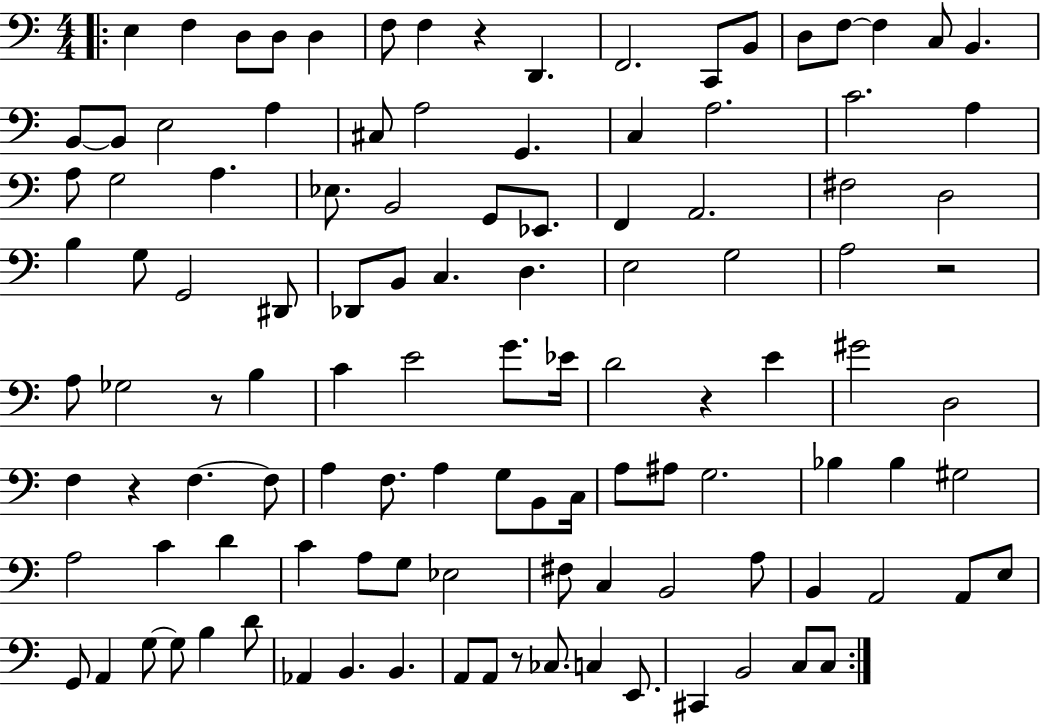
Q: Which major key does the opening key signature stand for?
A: C major